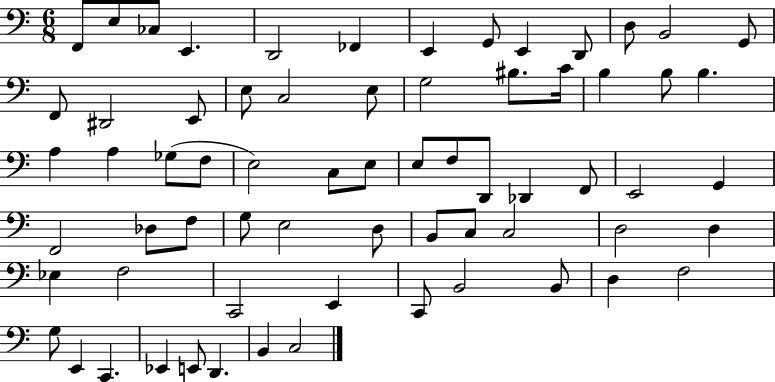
{
  \clef bass
  \numericTimeSignature
  \time 6/8
  \key c \major
  f,8 e8 ces8 e,4. | d,2 fes,4 | e,4 g,8 e,4 d,8 | d8 b,2 g,8 | \break f,8 dis,2 e,8 | e8 c2 e8 | g2 bis8. c'16 | b4 b8 b4. | \break a4 a4 ges8( f8 | e2) c8 e8 | e8 f8 d,8 des,4 f,8 | e,2 g,4 | \break f,2 des8 f8 | g8 e2 d8 | b,8 c8 c2 | d2 d4 | \break ees4 f2 | c,2 e,4 | c,8 b,2 b,8 | d4 f2 | \break g8 e,4 c,4. | ees,4 e,8 d,4. | b,4 c2 | \bar "|."
}